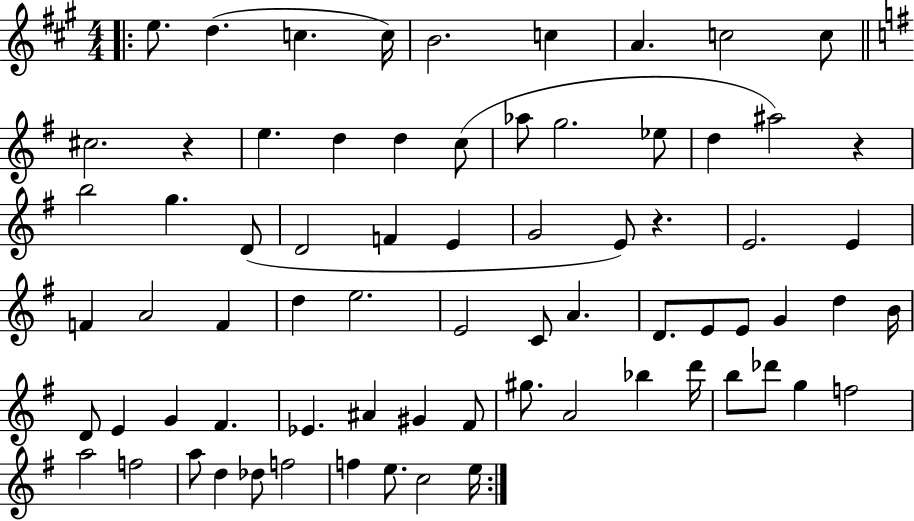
X:1
T:
M:4/4
L:1/8
K:A
|: e3/2 (d3 =c3 =c/2) | B6 =c2 | A3 =c4 =c ||
K:Em
^c6 z2 | e3 d2 d2 (c | _a g6 _e | d2 ^a4) z2 |
b4 g3 (D | D4 =F2 E2 | G4 E) z3 | E6 E2 |
=F2 A4 =F2 | d2 e6 | E4 C A3 | D3/2 E E G2 d2 B/2 |
D E2 G2 F3 | _E3 ^A2 ^G2 F | ^g3/2 A4 _b2 d'/2 | b _d' g2 =f4 |
a4 =f4 | a d2 _d =f4 | =f2 e3/2 c4 e/2 :|